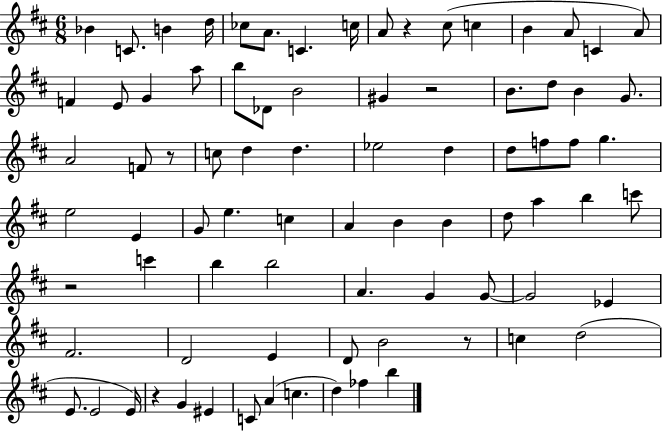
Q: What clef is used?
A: treble